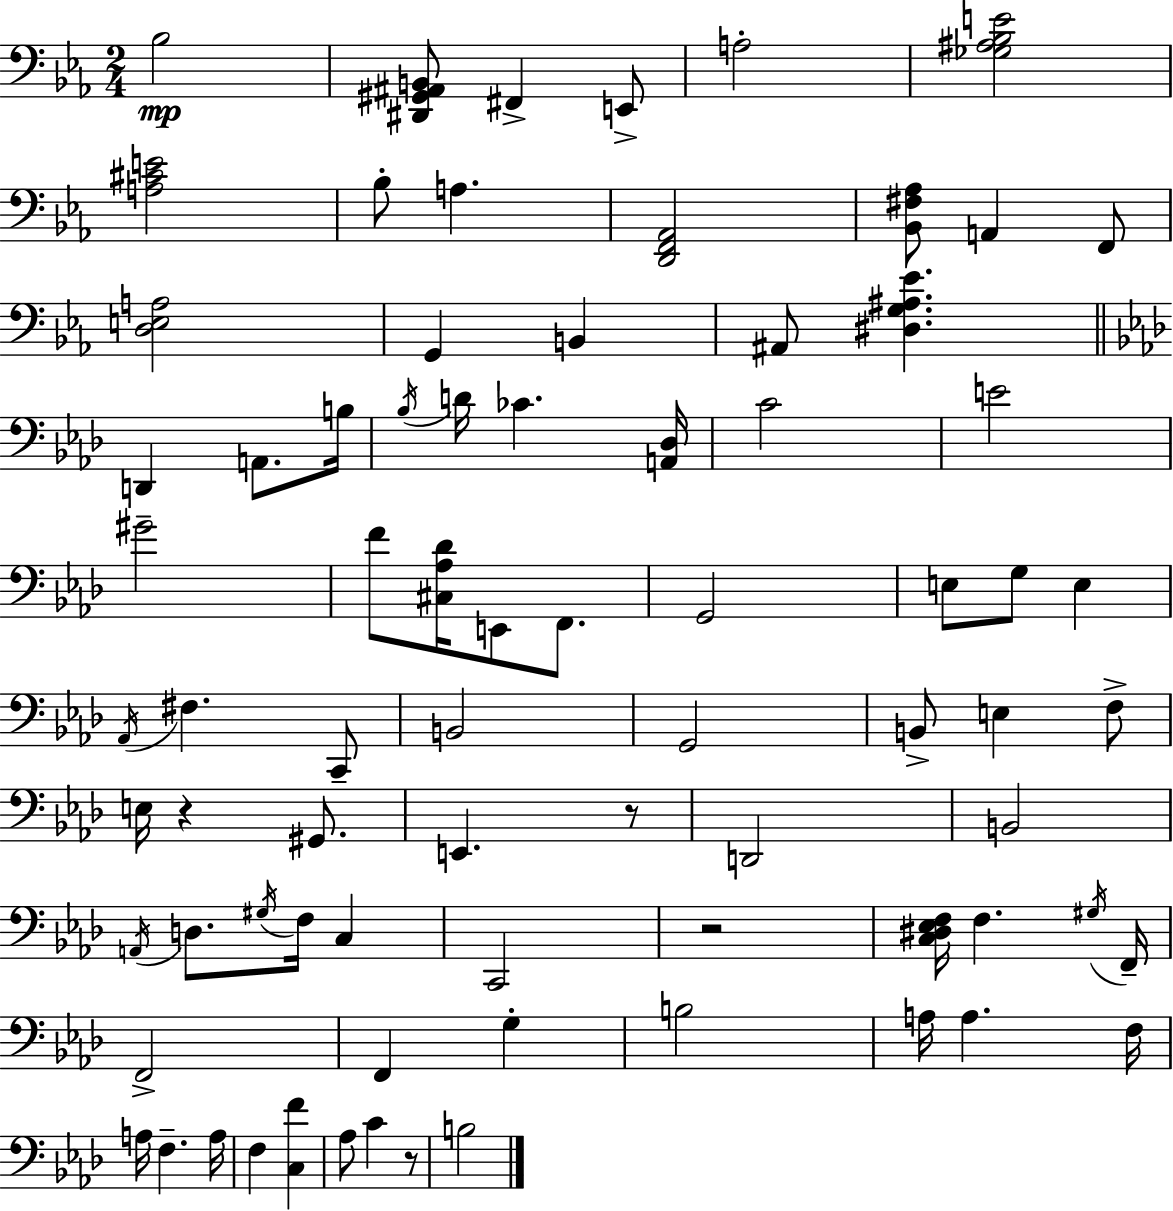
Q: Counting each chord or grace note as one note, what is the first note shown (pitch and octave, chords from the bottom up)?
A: Bb3